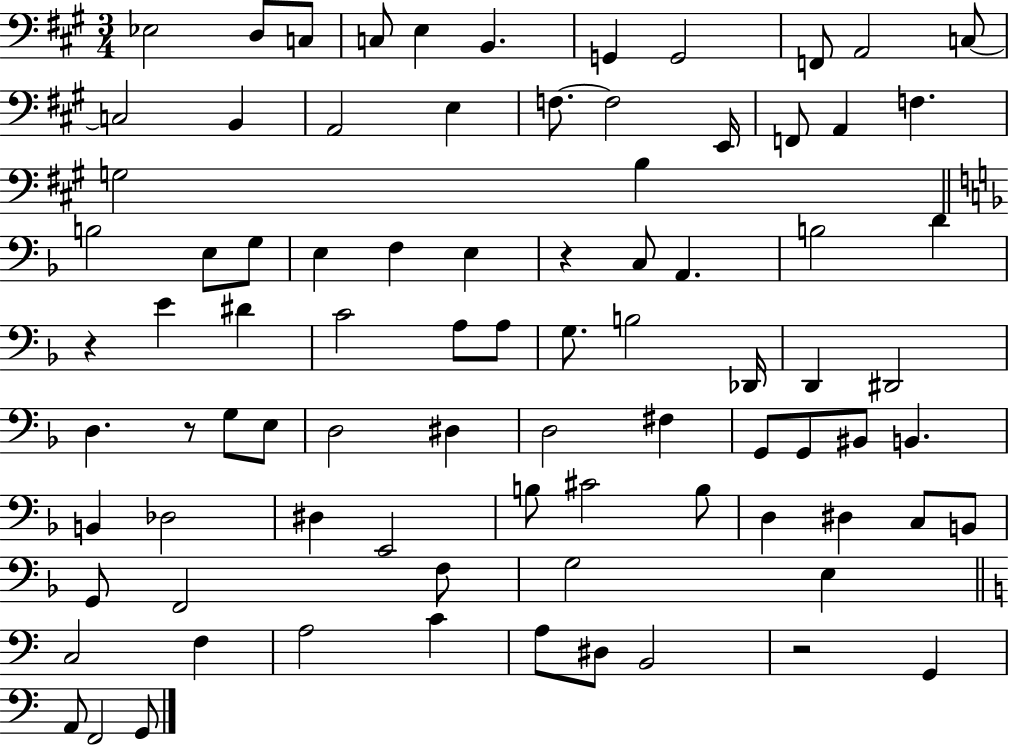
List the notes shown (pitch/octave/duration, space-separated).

Eb3/h D3/e C3/e C3/e E3/q B2/q. G2/q G2/h F2/e A2/h C3/e C3/h B2/q A2/h E3/q F3/e. F3/h E2/s F2/e A2/q F3/q. G3/h B3/q B3/h E3/e G3/e E3/q F3/q E3/q R/q C3/e A2/q. B3/h D4/q R/q E4/q D#4/q C4/h A3/e A3/e G3/e. B3/h Db2/s D2/q D#2/h D3/q. R/e G3/e E3/e D3/h D#3/q D3/h F#3/q G2/e G2/e B#2/e B2/q. B2/q Db3/h D#3/q E2/h B3/e C#4/h B3/e D3/q D#3/q C3/e B2/e G2/e F2/h F3/e G3/h E3/q C3/h F3/q A3/h C4/q A3/e D#3/e B2/h R/h G2/q A2/e F2/h G2/e